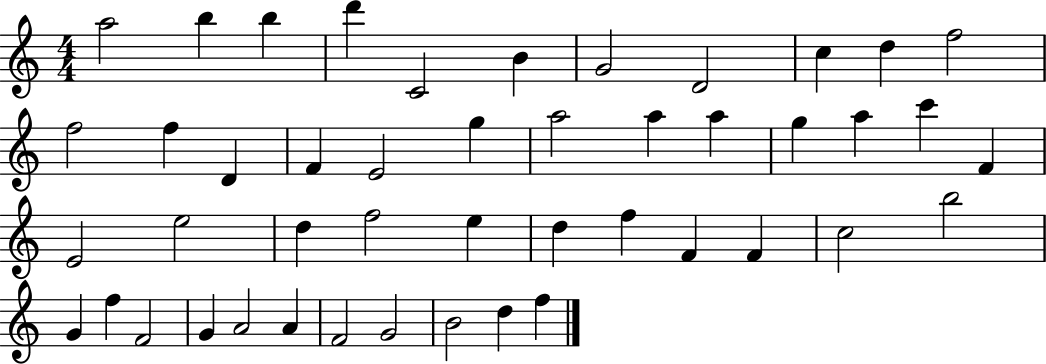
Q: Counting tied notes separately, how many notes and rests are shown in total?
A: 46